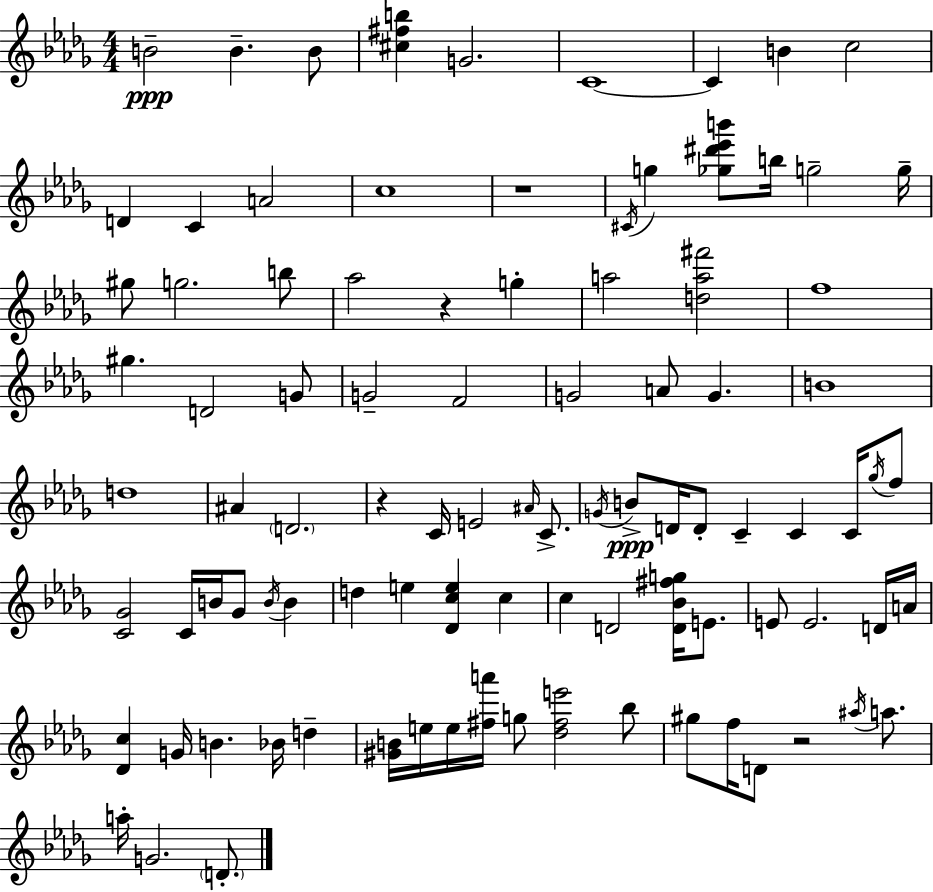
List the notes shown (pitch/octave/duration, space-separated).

B4/h B4/q. B4/e [C#5,F#5,B5]/q G4/h. C4/w C4/q B4/q C5/h D4/q C4/q A4/h C5/w R/w {C#4/s} G5/q [Gb5,D#6,Eb6,B6]/e B5/s G5/h G5/s G#5/e G5/h. B5/e Ab5/h R/q G5/q A5/h [D5,A5,F#6]/h F5/w G#5/q. D4/h G4/e G4/h F4/h G4/h A4/e G4/q. B4/w D5/w A#4/q D4/h. R/q C4/s E4/h {A#4/s} C4/e. {G4/s} B4/e D4/s D4/e C4/q C4/q C4/s {Gb5/s} F5/e [C4,Gb4]/h C4/s B4/s Gb4/e {B4/s} B4/q D5/q E5/q [Db4,C5,E5]/q C5/q C5/q D4/h [D4,Bb4,F#5,G5]/s E4/e. E4/e E4/h. D4/s A4/s [Db4,C5]/q G4/s B4/q. Bb4/s D5/q [G#4,B4]/s E5/s E5/s [F#5,A6]/s G5/e [Db5,F#5,E6]/h Bb5/e G#5/e F5/s D4/e R/h {A#5/s} A5/e. A5/s G4/h. D4/e.